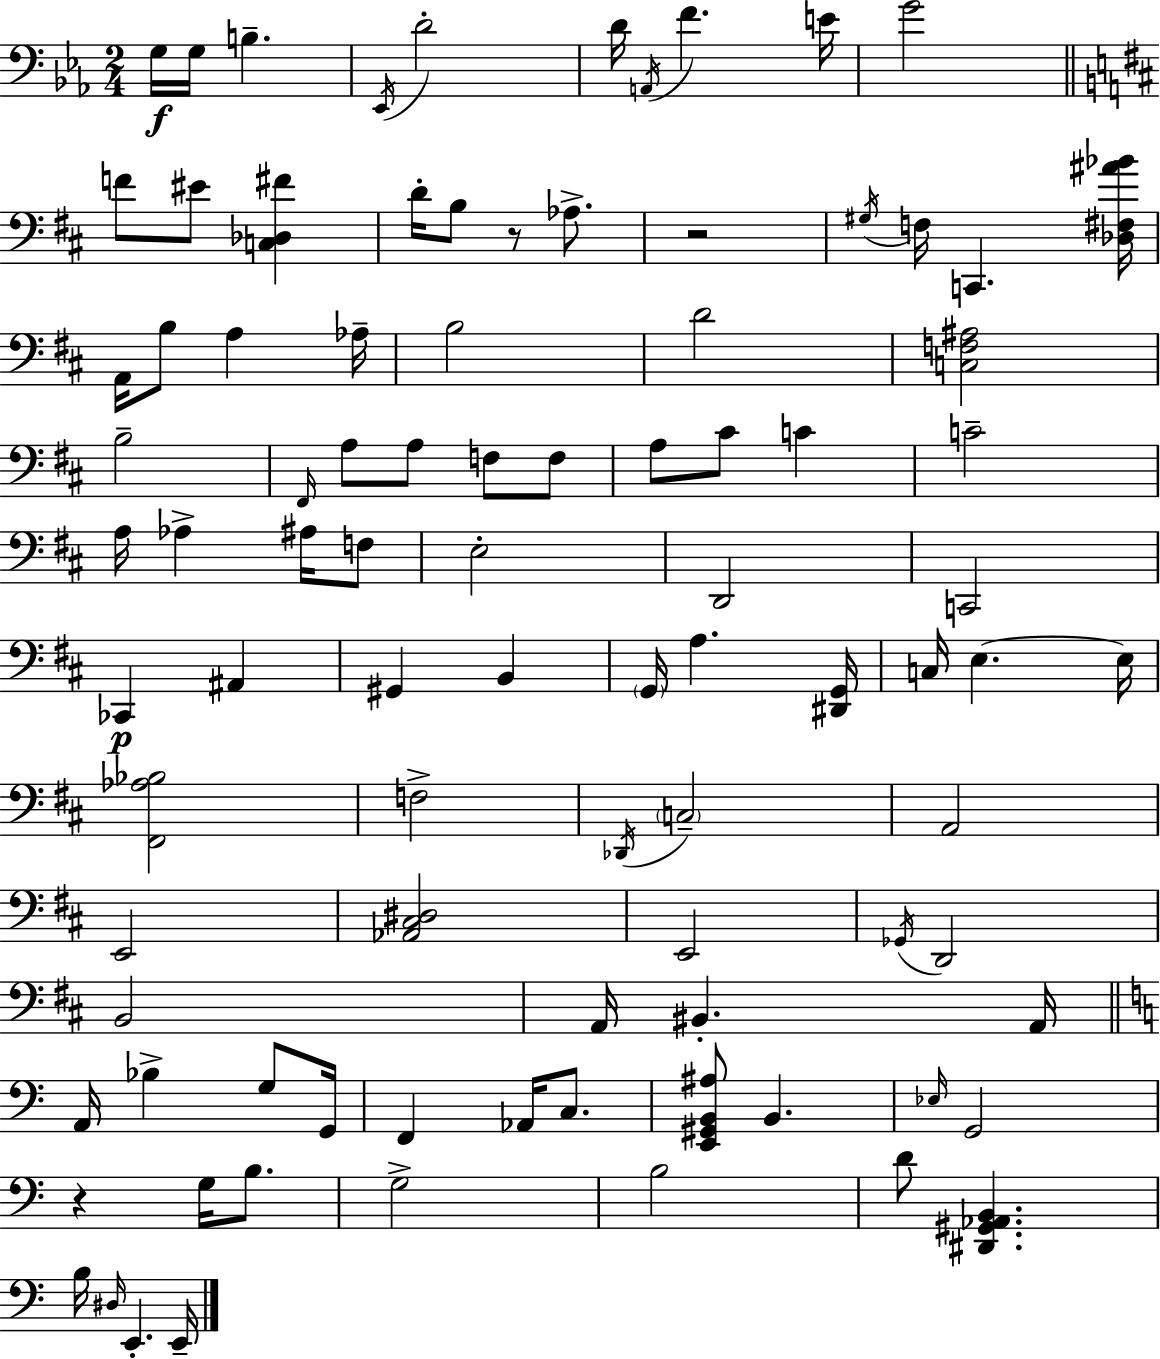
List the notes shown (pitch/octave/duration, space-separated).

G3/s G3/s B3/q. {Eb2/s} D4/h D4/s {A2/s} F4/q. E4/s G4/h F4/e E#4/e [C3,Db3,F#4]/q D4/s B3/e R/e Ab3/e. R/h {G#3/s} F3/s C2/q. [Db3,F#3,A#4,Bb4]/s A2/s B3/e A3/q Ab3/s B3/h D4/h [C3,F3,A#3]/h B3/h {F#2/s} A3/e A3/e F3/e F3/e A3/e C#4/e C4/q C4/h A3/s Ab3/q A#3/s F3/e E3/h D2/h C2/h Cb2/q A#2/q G#2/q B2/q G2/s A3/q. [D#2,G2]/s C3/s E3/q. E3/s [F#2,Ab3,Bb3]/h F3/h {Db2/s} C3/h A2/h E2/h [Ab2,C#3,D#3]/h E2/h {Gb2/s} D2/h B2/h A2/s B#2/q. A2/s A2/s Bb3/q G3/e G2/s F2/q Ab2/s C3/e. [E2,G#2,B2,A#3]/e B2/q. {Eb3/s} G2/h R/q G3/s B3/e. G3/h B3/h D4/e [D#2,G#2,Ab2,B2]/q. B3/s {D#3/s} E2/q. E2/s